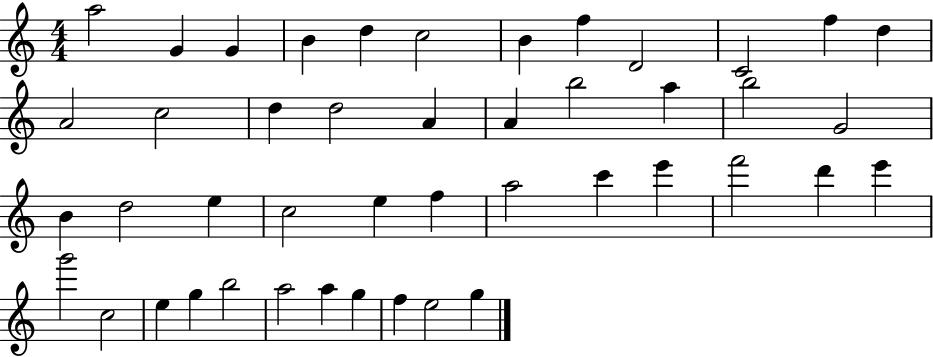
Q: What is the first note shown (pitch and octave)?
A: A5